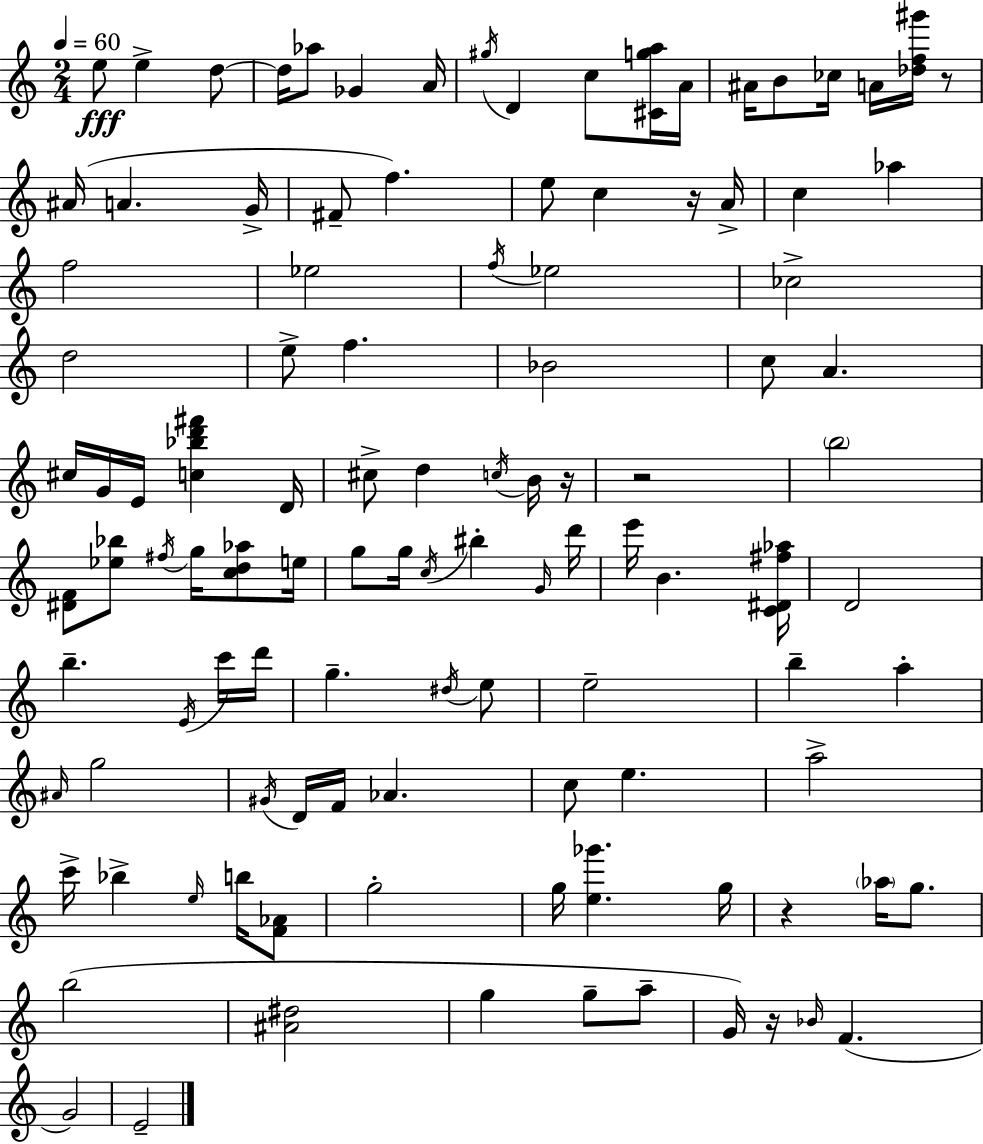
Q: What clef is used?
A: treble